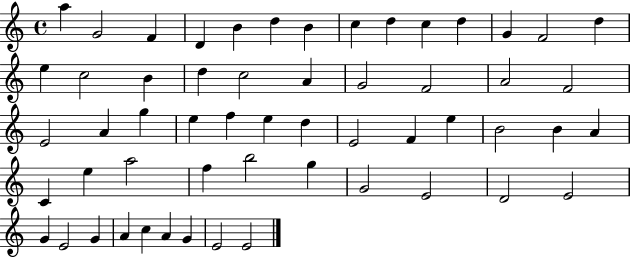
{
  \clef treble
  \time 4/4
  \defaultTimeSignature
  \key c \major
  a''4 g'2 f'4 | d'4 b'4 d''4 b'4 | c''4 d''4 c''4 d''4 | g'4 f'2 d''4 | \break e''4 c''2 b'4 | d''4 c''2 a'4 | g'2 f'2 | a'2 f'2 | \break e'2 a'4 g''4 | e''4 f''4 e''4 d''4 | e'2 f'4 e''4 | b'2 b'4 a'4 | \break c'4 e''4 a''2 | f''4 b''2 g''4 | g'2 e'2 | d'2 e'2 | \break g'4 e'2 g'4 | a'4 c''4 a'4 g'4 | e'2 e'2 | \bar "|."
}